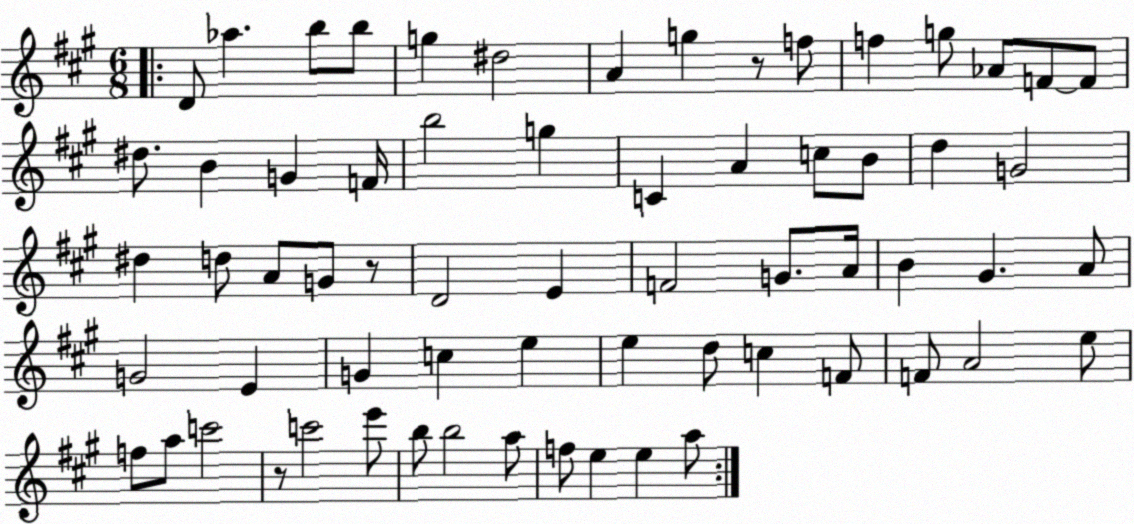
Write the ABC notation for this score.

X:1
T:
M:6/8
L:1/8
K:A
|: D _a3 b b | =g2 ^d4 | A2 =g2 z =f | =f2 =g _A =F- =F |
^d3/2 B2 =G2 =F/2 | b4 =g2 | =C2 A2 =c B | d2 =G4 |
^d2 =d A =G z | D4 E2 | =F4 =G3/2 A/2 | B2 G3 A |
=G4 E2 | =G2 =c2 e2 | e2 d =c2 =F | =F A4 e |
=f a =c'4 | z =c'4 e' | b b4 a | =f e2 e2 a :|